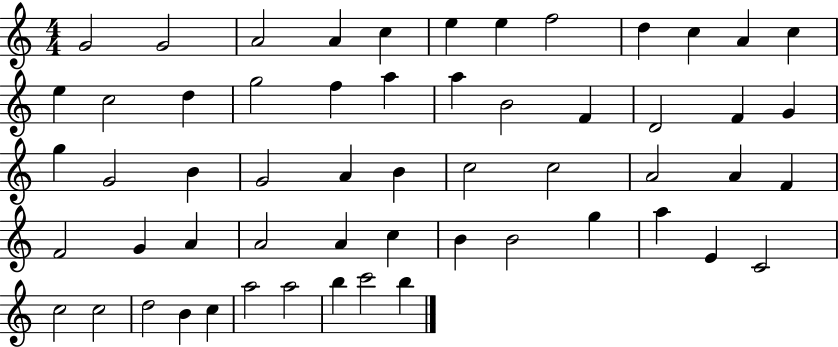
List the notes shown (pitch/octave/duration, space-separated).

G4/h G4/h A4/h A4/q C5/q E5/q E5/q F5/h D5/q C5/q A4/q C5/q E5/q C5/h D5/q G5/h F5/q A5/q A5/q B4/h F4/q D4/h F4/q G4/q G5/q G4/h B4/q G4/h A4/q B4/q C5/h C5/h A4/h A4/q F4/q F4/h G4/q A4/q A4/h A4/q C5/q B4/q B4/h G5/q A5/q E4/q C4/h C5/h C5/h D5/h B4/q C5/q A5/h A5/h B5/q C6/h B5/q